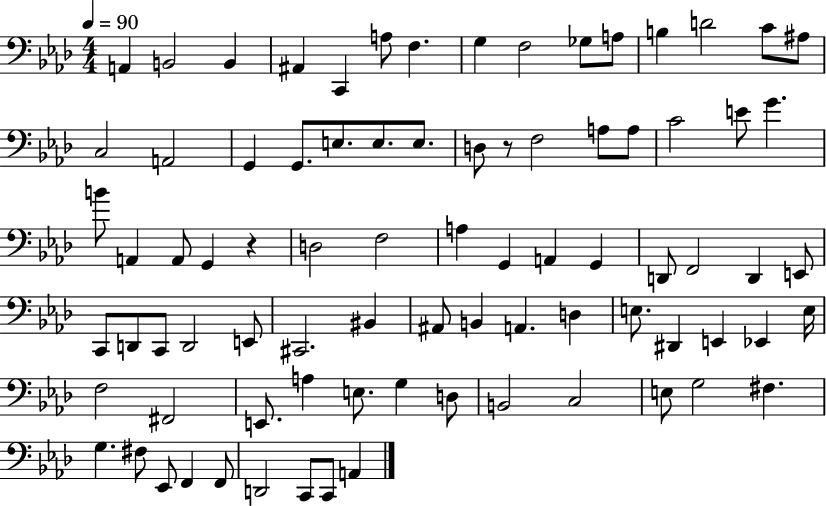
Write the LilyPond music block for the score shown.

{
  \clef bass
  \numericTimeSignature
  \time 4/4
  \key aes \major
  \tempo 4 = 90
  a,4 b,2 b,4 | ais,4 c,4 a8 f4. | g4 f2 ges8 a8 | b4 d'2 c'8 ais8 | \break c2 a,2 | g,4 g,8. e8. e8. e8. | d8 r8 f2 a8 a8 | c'2 e'8 g'4. | \break b'8 a,4 a,8 g,4 r4 | d2 f2 | a4 g,4 a,4 g,4 | d,8 f,2 d,4 e,8 | \break c,8 d,8 c,8 d,2 e,8 | cis,2. bis,4 | ais,8 b,4 a,4. d4 | e8. dis,4 e,4 ees,4 e16 | \break f2 fis,2 | e,8. a4 e8. g4 d8 | b,2 c2 | e8 g2 fis4. | \break g4. fis8 ees,8 f,4 f,8 | d,2 c,8 c,8 a,4 | \bar "|."
}